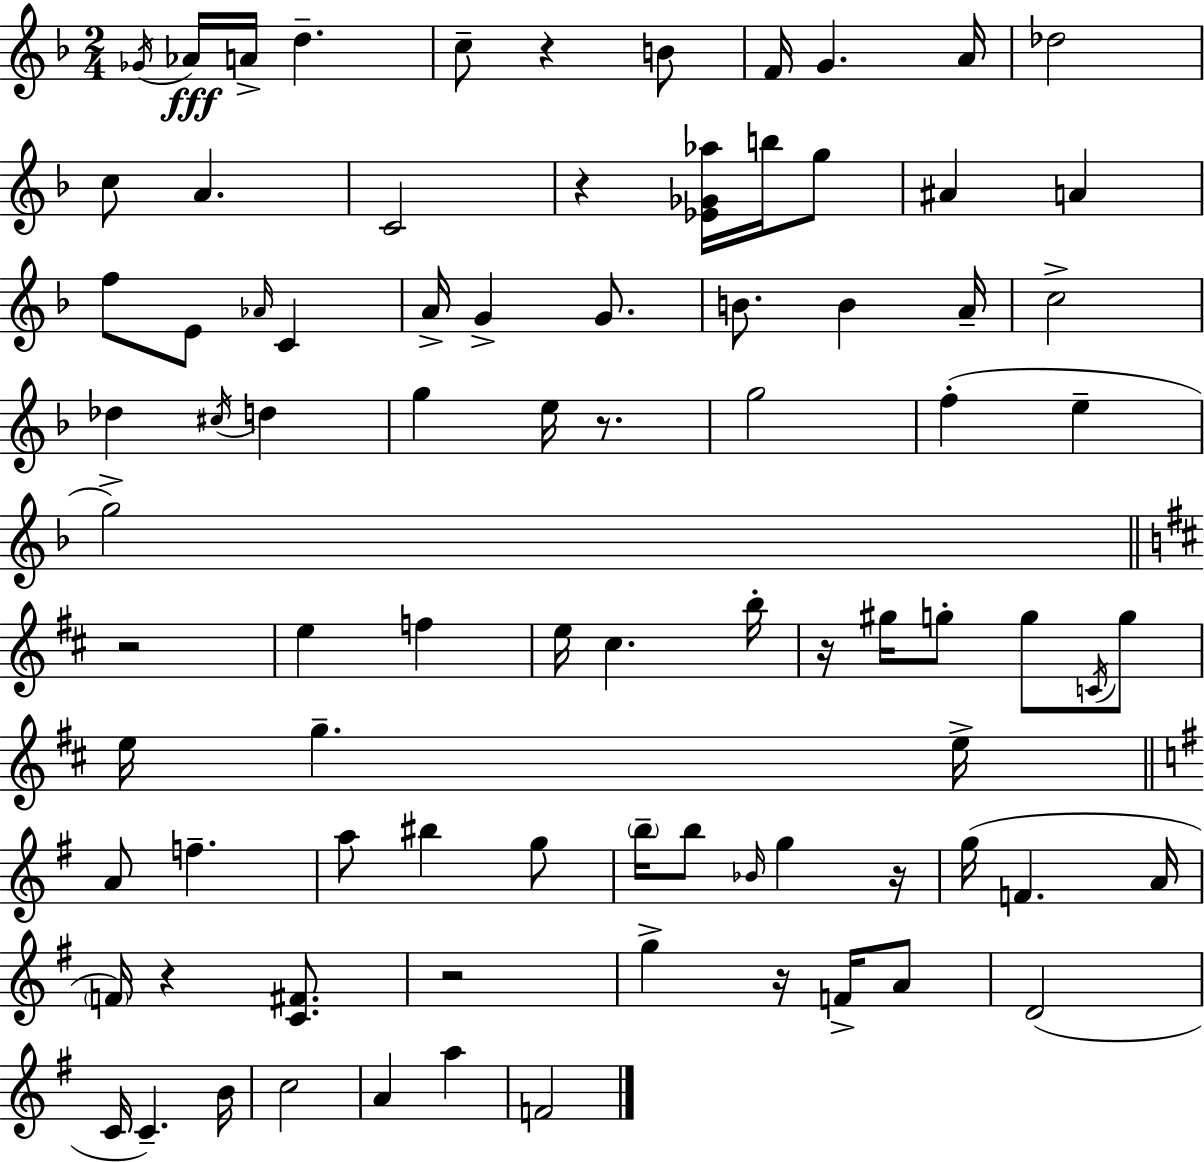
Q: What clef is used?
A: treble